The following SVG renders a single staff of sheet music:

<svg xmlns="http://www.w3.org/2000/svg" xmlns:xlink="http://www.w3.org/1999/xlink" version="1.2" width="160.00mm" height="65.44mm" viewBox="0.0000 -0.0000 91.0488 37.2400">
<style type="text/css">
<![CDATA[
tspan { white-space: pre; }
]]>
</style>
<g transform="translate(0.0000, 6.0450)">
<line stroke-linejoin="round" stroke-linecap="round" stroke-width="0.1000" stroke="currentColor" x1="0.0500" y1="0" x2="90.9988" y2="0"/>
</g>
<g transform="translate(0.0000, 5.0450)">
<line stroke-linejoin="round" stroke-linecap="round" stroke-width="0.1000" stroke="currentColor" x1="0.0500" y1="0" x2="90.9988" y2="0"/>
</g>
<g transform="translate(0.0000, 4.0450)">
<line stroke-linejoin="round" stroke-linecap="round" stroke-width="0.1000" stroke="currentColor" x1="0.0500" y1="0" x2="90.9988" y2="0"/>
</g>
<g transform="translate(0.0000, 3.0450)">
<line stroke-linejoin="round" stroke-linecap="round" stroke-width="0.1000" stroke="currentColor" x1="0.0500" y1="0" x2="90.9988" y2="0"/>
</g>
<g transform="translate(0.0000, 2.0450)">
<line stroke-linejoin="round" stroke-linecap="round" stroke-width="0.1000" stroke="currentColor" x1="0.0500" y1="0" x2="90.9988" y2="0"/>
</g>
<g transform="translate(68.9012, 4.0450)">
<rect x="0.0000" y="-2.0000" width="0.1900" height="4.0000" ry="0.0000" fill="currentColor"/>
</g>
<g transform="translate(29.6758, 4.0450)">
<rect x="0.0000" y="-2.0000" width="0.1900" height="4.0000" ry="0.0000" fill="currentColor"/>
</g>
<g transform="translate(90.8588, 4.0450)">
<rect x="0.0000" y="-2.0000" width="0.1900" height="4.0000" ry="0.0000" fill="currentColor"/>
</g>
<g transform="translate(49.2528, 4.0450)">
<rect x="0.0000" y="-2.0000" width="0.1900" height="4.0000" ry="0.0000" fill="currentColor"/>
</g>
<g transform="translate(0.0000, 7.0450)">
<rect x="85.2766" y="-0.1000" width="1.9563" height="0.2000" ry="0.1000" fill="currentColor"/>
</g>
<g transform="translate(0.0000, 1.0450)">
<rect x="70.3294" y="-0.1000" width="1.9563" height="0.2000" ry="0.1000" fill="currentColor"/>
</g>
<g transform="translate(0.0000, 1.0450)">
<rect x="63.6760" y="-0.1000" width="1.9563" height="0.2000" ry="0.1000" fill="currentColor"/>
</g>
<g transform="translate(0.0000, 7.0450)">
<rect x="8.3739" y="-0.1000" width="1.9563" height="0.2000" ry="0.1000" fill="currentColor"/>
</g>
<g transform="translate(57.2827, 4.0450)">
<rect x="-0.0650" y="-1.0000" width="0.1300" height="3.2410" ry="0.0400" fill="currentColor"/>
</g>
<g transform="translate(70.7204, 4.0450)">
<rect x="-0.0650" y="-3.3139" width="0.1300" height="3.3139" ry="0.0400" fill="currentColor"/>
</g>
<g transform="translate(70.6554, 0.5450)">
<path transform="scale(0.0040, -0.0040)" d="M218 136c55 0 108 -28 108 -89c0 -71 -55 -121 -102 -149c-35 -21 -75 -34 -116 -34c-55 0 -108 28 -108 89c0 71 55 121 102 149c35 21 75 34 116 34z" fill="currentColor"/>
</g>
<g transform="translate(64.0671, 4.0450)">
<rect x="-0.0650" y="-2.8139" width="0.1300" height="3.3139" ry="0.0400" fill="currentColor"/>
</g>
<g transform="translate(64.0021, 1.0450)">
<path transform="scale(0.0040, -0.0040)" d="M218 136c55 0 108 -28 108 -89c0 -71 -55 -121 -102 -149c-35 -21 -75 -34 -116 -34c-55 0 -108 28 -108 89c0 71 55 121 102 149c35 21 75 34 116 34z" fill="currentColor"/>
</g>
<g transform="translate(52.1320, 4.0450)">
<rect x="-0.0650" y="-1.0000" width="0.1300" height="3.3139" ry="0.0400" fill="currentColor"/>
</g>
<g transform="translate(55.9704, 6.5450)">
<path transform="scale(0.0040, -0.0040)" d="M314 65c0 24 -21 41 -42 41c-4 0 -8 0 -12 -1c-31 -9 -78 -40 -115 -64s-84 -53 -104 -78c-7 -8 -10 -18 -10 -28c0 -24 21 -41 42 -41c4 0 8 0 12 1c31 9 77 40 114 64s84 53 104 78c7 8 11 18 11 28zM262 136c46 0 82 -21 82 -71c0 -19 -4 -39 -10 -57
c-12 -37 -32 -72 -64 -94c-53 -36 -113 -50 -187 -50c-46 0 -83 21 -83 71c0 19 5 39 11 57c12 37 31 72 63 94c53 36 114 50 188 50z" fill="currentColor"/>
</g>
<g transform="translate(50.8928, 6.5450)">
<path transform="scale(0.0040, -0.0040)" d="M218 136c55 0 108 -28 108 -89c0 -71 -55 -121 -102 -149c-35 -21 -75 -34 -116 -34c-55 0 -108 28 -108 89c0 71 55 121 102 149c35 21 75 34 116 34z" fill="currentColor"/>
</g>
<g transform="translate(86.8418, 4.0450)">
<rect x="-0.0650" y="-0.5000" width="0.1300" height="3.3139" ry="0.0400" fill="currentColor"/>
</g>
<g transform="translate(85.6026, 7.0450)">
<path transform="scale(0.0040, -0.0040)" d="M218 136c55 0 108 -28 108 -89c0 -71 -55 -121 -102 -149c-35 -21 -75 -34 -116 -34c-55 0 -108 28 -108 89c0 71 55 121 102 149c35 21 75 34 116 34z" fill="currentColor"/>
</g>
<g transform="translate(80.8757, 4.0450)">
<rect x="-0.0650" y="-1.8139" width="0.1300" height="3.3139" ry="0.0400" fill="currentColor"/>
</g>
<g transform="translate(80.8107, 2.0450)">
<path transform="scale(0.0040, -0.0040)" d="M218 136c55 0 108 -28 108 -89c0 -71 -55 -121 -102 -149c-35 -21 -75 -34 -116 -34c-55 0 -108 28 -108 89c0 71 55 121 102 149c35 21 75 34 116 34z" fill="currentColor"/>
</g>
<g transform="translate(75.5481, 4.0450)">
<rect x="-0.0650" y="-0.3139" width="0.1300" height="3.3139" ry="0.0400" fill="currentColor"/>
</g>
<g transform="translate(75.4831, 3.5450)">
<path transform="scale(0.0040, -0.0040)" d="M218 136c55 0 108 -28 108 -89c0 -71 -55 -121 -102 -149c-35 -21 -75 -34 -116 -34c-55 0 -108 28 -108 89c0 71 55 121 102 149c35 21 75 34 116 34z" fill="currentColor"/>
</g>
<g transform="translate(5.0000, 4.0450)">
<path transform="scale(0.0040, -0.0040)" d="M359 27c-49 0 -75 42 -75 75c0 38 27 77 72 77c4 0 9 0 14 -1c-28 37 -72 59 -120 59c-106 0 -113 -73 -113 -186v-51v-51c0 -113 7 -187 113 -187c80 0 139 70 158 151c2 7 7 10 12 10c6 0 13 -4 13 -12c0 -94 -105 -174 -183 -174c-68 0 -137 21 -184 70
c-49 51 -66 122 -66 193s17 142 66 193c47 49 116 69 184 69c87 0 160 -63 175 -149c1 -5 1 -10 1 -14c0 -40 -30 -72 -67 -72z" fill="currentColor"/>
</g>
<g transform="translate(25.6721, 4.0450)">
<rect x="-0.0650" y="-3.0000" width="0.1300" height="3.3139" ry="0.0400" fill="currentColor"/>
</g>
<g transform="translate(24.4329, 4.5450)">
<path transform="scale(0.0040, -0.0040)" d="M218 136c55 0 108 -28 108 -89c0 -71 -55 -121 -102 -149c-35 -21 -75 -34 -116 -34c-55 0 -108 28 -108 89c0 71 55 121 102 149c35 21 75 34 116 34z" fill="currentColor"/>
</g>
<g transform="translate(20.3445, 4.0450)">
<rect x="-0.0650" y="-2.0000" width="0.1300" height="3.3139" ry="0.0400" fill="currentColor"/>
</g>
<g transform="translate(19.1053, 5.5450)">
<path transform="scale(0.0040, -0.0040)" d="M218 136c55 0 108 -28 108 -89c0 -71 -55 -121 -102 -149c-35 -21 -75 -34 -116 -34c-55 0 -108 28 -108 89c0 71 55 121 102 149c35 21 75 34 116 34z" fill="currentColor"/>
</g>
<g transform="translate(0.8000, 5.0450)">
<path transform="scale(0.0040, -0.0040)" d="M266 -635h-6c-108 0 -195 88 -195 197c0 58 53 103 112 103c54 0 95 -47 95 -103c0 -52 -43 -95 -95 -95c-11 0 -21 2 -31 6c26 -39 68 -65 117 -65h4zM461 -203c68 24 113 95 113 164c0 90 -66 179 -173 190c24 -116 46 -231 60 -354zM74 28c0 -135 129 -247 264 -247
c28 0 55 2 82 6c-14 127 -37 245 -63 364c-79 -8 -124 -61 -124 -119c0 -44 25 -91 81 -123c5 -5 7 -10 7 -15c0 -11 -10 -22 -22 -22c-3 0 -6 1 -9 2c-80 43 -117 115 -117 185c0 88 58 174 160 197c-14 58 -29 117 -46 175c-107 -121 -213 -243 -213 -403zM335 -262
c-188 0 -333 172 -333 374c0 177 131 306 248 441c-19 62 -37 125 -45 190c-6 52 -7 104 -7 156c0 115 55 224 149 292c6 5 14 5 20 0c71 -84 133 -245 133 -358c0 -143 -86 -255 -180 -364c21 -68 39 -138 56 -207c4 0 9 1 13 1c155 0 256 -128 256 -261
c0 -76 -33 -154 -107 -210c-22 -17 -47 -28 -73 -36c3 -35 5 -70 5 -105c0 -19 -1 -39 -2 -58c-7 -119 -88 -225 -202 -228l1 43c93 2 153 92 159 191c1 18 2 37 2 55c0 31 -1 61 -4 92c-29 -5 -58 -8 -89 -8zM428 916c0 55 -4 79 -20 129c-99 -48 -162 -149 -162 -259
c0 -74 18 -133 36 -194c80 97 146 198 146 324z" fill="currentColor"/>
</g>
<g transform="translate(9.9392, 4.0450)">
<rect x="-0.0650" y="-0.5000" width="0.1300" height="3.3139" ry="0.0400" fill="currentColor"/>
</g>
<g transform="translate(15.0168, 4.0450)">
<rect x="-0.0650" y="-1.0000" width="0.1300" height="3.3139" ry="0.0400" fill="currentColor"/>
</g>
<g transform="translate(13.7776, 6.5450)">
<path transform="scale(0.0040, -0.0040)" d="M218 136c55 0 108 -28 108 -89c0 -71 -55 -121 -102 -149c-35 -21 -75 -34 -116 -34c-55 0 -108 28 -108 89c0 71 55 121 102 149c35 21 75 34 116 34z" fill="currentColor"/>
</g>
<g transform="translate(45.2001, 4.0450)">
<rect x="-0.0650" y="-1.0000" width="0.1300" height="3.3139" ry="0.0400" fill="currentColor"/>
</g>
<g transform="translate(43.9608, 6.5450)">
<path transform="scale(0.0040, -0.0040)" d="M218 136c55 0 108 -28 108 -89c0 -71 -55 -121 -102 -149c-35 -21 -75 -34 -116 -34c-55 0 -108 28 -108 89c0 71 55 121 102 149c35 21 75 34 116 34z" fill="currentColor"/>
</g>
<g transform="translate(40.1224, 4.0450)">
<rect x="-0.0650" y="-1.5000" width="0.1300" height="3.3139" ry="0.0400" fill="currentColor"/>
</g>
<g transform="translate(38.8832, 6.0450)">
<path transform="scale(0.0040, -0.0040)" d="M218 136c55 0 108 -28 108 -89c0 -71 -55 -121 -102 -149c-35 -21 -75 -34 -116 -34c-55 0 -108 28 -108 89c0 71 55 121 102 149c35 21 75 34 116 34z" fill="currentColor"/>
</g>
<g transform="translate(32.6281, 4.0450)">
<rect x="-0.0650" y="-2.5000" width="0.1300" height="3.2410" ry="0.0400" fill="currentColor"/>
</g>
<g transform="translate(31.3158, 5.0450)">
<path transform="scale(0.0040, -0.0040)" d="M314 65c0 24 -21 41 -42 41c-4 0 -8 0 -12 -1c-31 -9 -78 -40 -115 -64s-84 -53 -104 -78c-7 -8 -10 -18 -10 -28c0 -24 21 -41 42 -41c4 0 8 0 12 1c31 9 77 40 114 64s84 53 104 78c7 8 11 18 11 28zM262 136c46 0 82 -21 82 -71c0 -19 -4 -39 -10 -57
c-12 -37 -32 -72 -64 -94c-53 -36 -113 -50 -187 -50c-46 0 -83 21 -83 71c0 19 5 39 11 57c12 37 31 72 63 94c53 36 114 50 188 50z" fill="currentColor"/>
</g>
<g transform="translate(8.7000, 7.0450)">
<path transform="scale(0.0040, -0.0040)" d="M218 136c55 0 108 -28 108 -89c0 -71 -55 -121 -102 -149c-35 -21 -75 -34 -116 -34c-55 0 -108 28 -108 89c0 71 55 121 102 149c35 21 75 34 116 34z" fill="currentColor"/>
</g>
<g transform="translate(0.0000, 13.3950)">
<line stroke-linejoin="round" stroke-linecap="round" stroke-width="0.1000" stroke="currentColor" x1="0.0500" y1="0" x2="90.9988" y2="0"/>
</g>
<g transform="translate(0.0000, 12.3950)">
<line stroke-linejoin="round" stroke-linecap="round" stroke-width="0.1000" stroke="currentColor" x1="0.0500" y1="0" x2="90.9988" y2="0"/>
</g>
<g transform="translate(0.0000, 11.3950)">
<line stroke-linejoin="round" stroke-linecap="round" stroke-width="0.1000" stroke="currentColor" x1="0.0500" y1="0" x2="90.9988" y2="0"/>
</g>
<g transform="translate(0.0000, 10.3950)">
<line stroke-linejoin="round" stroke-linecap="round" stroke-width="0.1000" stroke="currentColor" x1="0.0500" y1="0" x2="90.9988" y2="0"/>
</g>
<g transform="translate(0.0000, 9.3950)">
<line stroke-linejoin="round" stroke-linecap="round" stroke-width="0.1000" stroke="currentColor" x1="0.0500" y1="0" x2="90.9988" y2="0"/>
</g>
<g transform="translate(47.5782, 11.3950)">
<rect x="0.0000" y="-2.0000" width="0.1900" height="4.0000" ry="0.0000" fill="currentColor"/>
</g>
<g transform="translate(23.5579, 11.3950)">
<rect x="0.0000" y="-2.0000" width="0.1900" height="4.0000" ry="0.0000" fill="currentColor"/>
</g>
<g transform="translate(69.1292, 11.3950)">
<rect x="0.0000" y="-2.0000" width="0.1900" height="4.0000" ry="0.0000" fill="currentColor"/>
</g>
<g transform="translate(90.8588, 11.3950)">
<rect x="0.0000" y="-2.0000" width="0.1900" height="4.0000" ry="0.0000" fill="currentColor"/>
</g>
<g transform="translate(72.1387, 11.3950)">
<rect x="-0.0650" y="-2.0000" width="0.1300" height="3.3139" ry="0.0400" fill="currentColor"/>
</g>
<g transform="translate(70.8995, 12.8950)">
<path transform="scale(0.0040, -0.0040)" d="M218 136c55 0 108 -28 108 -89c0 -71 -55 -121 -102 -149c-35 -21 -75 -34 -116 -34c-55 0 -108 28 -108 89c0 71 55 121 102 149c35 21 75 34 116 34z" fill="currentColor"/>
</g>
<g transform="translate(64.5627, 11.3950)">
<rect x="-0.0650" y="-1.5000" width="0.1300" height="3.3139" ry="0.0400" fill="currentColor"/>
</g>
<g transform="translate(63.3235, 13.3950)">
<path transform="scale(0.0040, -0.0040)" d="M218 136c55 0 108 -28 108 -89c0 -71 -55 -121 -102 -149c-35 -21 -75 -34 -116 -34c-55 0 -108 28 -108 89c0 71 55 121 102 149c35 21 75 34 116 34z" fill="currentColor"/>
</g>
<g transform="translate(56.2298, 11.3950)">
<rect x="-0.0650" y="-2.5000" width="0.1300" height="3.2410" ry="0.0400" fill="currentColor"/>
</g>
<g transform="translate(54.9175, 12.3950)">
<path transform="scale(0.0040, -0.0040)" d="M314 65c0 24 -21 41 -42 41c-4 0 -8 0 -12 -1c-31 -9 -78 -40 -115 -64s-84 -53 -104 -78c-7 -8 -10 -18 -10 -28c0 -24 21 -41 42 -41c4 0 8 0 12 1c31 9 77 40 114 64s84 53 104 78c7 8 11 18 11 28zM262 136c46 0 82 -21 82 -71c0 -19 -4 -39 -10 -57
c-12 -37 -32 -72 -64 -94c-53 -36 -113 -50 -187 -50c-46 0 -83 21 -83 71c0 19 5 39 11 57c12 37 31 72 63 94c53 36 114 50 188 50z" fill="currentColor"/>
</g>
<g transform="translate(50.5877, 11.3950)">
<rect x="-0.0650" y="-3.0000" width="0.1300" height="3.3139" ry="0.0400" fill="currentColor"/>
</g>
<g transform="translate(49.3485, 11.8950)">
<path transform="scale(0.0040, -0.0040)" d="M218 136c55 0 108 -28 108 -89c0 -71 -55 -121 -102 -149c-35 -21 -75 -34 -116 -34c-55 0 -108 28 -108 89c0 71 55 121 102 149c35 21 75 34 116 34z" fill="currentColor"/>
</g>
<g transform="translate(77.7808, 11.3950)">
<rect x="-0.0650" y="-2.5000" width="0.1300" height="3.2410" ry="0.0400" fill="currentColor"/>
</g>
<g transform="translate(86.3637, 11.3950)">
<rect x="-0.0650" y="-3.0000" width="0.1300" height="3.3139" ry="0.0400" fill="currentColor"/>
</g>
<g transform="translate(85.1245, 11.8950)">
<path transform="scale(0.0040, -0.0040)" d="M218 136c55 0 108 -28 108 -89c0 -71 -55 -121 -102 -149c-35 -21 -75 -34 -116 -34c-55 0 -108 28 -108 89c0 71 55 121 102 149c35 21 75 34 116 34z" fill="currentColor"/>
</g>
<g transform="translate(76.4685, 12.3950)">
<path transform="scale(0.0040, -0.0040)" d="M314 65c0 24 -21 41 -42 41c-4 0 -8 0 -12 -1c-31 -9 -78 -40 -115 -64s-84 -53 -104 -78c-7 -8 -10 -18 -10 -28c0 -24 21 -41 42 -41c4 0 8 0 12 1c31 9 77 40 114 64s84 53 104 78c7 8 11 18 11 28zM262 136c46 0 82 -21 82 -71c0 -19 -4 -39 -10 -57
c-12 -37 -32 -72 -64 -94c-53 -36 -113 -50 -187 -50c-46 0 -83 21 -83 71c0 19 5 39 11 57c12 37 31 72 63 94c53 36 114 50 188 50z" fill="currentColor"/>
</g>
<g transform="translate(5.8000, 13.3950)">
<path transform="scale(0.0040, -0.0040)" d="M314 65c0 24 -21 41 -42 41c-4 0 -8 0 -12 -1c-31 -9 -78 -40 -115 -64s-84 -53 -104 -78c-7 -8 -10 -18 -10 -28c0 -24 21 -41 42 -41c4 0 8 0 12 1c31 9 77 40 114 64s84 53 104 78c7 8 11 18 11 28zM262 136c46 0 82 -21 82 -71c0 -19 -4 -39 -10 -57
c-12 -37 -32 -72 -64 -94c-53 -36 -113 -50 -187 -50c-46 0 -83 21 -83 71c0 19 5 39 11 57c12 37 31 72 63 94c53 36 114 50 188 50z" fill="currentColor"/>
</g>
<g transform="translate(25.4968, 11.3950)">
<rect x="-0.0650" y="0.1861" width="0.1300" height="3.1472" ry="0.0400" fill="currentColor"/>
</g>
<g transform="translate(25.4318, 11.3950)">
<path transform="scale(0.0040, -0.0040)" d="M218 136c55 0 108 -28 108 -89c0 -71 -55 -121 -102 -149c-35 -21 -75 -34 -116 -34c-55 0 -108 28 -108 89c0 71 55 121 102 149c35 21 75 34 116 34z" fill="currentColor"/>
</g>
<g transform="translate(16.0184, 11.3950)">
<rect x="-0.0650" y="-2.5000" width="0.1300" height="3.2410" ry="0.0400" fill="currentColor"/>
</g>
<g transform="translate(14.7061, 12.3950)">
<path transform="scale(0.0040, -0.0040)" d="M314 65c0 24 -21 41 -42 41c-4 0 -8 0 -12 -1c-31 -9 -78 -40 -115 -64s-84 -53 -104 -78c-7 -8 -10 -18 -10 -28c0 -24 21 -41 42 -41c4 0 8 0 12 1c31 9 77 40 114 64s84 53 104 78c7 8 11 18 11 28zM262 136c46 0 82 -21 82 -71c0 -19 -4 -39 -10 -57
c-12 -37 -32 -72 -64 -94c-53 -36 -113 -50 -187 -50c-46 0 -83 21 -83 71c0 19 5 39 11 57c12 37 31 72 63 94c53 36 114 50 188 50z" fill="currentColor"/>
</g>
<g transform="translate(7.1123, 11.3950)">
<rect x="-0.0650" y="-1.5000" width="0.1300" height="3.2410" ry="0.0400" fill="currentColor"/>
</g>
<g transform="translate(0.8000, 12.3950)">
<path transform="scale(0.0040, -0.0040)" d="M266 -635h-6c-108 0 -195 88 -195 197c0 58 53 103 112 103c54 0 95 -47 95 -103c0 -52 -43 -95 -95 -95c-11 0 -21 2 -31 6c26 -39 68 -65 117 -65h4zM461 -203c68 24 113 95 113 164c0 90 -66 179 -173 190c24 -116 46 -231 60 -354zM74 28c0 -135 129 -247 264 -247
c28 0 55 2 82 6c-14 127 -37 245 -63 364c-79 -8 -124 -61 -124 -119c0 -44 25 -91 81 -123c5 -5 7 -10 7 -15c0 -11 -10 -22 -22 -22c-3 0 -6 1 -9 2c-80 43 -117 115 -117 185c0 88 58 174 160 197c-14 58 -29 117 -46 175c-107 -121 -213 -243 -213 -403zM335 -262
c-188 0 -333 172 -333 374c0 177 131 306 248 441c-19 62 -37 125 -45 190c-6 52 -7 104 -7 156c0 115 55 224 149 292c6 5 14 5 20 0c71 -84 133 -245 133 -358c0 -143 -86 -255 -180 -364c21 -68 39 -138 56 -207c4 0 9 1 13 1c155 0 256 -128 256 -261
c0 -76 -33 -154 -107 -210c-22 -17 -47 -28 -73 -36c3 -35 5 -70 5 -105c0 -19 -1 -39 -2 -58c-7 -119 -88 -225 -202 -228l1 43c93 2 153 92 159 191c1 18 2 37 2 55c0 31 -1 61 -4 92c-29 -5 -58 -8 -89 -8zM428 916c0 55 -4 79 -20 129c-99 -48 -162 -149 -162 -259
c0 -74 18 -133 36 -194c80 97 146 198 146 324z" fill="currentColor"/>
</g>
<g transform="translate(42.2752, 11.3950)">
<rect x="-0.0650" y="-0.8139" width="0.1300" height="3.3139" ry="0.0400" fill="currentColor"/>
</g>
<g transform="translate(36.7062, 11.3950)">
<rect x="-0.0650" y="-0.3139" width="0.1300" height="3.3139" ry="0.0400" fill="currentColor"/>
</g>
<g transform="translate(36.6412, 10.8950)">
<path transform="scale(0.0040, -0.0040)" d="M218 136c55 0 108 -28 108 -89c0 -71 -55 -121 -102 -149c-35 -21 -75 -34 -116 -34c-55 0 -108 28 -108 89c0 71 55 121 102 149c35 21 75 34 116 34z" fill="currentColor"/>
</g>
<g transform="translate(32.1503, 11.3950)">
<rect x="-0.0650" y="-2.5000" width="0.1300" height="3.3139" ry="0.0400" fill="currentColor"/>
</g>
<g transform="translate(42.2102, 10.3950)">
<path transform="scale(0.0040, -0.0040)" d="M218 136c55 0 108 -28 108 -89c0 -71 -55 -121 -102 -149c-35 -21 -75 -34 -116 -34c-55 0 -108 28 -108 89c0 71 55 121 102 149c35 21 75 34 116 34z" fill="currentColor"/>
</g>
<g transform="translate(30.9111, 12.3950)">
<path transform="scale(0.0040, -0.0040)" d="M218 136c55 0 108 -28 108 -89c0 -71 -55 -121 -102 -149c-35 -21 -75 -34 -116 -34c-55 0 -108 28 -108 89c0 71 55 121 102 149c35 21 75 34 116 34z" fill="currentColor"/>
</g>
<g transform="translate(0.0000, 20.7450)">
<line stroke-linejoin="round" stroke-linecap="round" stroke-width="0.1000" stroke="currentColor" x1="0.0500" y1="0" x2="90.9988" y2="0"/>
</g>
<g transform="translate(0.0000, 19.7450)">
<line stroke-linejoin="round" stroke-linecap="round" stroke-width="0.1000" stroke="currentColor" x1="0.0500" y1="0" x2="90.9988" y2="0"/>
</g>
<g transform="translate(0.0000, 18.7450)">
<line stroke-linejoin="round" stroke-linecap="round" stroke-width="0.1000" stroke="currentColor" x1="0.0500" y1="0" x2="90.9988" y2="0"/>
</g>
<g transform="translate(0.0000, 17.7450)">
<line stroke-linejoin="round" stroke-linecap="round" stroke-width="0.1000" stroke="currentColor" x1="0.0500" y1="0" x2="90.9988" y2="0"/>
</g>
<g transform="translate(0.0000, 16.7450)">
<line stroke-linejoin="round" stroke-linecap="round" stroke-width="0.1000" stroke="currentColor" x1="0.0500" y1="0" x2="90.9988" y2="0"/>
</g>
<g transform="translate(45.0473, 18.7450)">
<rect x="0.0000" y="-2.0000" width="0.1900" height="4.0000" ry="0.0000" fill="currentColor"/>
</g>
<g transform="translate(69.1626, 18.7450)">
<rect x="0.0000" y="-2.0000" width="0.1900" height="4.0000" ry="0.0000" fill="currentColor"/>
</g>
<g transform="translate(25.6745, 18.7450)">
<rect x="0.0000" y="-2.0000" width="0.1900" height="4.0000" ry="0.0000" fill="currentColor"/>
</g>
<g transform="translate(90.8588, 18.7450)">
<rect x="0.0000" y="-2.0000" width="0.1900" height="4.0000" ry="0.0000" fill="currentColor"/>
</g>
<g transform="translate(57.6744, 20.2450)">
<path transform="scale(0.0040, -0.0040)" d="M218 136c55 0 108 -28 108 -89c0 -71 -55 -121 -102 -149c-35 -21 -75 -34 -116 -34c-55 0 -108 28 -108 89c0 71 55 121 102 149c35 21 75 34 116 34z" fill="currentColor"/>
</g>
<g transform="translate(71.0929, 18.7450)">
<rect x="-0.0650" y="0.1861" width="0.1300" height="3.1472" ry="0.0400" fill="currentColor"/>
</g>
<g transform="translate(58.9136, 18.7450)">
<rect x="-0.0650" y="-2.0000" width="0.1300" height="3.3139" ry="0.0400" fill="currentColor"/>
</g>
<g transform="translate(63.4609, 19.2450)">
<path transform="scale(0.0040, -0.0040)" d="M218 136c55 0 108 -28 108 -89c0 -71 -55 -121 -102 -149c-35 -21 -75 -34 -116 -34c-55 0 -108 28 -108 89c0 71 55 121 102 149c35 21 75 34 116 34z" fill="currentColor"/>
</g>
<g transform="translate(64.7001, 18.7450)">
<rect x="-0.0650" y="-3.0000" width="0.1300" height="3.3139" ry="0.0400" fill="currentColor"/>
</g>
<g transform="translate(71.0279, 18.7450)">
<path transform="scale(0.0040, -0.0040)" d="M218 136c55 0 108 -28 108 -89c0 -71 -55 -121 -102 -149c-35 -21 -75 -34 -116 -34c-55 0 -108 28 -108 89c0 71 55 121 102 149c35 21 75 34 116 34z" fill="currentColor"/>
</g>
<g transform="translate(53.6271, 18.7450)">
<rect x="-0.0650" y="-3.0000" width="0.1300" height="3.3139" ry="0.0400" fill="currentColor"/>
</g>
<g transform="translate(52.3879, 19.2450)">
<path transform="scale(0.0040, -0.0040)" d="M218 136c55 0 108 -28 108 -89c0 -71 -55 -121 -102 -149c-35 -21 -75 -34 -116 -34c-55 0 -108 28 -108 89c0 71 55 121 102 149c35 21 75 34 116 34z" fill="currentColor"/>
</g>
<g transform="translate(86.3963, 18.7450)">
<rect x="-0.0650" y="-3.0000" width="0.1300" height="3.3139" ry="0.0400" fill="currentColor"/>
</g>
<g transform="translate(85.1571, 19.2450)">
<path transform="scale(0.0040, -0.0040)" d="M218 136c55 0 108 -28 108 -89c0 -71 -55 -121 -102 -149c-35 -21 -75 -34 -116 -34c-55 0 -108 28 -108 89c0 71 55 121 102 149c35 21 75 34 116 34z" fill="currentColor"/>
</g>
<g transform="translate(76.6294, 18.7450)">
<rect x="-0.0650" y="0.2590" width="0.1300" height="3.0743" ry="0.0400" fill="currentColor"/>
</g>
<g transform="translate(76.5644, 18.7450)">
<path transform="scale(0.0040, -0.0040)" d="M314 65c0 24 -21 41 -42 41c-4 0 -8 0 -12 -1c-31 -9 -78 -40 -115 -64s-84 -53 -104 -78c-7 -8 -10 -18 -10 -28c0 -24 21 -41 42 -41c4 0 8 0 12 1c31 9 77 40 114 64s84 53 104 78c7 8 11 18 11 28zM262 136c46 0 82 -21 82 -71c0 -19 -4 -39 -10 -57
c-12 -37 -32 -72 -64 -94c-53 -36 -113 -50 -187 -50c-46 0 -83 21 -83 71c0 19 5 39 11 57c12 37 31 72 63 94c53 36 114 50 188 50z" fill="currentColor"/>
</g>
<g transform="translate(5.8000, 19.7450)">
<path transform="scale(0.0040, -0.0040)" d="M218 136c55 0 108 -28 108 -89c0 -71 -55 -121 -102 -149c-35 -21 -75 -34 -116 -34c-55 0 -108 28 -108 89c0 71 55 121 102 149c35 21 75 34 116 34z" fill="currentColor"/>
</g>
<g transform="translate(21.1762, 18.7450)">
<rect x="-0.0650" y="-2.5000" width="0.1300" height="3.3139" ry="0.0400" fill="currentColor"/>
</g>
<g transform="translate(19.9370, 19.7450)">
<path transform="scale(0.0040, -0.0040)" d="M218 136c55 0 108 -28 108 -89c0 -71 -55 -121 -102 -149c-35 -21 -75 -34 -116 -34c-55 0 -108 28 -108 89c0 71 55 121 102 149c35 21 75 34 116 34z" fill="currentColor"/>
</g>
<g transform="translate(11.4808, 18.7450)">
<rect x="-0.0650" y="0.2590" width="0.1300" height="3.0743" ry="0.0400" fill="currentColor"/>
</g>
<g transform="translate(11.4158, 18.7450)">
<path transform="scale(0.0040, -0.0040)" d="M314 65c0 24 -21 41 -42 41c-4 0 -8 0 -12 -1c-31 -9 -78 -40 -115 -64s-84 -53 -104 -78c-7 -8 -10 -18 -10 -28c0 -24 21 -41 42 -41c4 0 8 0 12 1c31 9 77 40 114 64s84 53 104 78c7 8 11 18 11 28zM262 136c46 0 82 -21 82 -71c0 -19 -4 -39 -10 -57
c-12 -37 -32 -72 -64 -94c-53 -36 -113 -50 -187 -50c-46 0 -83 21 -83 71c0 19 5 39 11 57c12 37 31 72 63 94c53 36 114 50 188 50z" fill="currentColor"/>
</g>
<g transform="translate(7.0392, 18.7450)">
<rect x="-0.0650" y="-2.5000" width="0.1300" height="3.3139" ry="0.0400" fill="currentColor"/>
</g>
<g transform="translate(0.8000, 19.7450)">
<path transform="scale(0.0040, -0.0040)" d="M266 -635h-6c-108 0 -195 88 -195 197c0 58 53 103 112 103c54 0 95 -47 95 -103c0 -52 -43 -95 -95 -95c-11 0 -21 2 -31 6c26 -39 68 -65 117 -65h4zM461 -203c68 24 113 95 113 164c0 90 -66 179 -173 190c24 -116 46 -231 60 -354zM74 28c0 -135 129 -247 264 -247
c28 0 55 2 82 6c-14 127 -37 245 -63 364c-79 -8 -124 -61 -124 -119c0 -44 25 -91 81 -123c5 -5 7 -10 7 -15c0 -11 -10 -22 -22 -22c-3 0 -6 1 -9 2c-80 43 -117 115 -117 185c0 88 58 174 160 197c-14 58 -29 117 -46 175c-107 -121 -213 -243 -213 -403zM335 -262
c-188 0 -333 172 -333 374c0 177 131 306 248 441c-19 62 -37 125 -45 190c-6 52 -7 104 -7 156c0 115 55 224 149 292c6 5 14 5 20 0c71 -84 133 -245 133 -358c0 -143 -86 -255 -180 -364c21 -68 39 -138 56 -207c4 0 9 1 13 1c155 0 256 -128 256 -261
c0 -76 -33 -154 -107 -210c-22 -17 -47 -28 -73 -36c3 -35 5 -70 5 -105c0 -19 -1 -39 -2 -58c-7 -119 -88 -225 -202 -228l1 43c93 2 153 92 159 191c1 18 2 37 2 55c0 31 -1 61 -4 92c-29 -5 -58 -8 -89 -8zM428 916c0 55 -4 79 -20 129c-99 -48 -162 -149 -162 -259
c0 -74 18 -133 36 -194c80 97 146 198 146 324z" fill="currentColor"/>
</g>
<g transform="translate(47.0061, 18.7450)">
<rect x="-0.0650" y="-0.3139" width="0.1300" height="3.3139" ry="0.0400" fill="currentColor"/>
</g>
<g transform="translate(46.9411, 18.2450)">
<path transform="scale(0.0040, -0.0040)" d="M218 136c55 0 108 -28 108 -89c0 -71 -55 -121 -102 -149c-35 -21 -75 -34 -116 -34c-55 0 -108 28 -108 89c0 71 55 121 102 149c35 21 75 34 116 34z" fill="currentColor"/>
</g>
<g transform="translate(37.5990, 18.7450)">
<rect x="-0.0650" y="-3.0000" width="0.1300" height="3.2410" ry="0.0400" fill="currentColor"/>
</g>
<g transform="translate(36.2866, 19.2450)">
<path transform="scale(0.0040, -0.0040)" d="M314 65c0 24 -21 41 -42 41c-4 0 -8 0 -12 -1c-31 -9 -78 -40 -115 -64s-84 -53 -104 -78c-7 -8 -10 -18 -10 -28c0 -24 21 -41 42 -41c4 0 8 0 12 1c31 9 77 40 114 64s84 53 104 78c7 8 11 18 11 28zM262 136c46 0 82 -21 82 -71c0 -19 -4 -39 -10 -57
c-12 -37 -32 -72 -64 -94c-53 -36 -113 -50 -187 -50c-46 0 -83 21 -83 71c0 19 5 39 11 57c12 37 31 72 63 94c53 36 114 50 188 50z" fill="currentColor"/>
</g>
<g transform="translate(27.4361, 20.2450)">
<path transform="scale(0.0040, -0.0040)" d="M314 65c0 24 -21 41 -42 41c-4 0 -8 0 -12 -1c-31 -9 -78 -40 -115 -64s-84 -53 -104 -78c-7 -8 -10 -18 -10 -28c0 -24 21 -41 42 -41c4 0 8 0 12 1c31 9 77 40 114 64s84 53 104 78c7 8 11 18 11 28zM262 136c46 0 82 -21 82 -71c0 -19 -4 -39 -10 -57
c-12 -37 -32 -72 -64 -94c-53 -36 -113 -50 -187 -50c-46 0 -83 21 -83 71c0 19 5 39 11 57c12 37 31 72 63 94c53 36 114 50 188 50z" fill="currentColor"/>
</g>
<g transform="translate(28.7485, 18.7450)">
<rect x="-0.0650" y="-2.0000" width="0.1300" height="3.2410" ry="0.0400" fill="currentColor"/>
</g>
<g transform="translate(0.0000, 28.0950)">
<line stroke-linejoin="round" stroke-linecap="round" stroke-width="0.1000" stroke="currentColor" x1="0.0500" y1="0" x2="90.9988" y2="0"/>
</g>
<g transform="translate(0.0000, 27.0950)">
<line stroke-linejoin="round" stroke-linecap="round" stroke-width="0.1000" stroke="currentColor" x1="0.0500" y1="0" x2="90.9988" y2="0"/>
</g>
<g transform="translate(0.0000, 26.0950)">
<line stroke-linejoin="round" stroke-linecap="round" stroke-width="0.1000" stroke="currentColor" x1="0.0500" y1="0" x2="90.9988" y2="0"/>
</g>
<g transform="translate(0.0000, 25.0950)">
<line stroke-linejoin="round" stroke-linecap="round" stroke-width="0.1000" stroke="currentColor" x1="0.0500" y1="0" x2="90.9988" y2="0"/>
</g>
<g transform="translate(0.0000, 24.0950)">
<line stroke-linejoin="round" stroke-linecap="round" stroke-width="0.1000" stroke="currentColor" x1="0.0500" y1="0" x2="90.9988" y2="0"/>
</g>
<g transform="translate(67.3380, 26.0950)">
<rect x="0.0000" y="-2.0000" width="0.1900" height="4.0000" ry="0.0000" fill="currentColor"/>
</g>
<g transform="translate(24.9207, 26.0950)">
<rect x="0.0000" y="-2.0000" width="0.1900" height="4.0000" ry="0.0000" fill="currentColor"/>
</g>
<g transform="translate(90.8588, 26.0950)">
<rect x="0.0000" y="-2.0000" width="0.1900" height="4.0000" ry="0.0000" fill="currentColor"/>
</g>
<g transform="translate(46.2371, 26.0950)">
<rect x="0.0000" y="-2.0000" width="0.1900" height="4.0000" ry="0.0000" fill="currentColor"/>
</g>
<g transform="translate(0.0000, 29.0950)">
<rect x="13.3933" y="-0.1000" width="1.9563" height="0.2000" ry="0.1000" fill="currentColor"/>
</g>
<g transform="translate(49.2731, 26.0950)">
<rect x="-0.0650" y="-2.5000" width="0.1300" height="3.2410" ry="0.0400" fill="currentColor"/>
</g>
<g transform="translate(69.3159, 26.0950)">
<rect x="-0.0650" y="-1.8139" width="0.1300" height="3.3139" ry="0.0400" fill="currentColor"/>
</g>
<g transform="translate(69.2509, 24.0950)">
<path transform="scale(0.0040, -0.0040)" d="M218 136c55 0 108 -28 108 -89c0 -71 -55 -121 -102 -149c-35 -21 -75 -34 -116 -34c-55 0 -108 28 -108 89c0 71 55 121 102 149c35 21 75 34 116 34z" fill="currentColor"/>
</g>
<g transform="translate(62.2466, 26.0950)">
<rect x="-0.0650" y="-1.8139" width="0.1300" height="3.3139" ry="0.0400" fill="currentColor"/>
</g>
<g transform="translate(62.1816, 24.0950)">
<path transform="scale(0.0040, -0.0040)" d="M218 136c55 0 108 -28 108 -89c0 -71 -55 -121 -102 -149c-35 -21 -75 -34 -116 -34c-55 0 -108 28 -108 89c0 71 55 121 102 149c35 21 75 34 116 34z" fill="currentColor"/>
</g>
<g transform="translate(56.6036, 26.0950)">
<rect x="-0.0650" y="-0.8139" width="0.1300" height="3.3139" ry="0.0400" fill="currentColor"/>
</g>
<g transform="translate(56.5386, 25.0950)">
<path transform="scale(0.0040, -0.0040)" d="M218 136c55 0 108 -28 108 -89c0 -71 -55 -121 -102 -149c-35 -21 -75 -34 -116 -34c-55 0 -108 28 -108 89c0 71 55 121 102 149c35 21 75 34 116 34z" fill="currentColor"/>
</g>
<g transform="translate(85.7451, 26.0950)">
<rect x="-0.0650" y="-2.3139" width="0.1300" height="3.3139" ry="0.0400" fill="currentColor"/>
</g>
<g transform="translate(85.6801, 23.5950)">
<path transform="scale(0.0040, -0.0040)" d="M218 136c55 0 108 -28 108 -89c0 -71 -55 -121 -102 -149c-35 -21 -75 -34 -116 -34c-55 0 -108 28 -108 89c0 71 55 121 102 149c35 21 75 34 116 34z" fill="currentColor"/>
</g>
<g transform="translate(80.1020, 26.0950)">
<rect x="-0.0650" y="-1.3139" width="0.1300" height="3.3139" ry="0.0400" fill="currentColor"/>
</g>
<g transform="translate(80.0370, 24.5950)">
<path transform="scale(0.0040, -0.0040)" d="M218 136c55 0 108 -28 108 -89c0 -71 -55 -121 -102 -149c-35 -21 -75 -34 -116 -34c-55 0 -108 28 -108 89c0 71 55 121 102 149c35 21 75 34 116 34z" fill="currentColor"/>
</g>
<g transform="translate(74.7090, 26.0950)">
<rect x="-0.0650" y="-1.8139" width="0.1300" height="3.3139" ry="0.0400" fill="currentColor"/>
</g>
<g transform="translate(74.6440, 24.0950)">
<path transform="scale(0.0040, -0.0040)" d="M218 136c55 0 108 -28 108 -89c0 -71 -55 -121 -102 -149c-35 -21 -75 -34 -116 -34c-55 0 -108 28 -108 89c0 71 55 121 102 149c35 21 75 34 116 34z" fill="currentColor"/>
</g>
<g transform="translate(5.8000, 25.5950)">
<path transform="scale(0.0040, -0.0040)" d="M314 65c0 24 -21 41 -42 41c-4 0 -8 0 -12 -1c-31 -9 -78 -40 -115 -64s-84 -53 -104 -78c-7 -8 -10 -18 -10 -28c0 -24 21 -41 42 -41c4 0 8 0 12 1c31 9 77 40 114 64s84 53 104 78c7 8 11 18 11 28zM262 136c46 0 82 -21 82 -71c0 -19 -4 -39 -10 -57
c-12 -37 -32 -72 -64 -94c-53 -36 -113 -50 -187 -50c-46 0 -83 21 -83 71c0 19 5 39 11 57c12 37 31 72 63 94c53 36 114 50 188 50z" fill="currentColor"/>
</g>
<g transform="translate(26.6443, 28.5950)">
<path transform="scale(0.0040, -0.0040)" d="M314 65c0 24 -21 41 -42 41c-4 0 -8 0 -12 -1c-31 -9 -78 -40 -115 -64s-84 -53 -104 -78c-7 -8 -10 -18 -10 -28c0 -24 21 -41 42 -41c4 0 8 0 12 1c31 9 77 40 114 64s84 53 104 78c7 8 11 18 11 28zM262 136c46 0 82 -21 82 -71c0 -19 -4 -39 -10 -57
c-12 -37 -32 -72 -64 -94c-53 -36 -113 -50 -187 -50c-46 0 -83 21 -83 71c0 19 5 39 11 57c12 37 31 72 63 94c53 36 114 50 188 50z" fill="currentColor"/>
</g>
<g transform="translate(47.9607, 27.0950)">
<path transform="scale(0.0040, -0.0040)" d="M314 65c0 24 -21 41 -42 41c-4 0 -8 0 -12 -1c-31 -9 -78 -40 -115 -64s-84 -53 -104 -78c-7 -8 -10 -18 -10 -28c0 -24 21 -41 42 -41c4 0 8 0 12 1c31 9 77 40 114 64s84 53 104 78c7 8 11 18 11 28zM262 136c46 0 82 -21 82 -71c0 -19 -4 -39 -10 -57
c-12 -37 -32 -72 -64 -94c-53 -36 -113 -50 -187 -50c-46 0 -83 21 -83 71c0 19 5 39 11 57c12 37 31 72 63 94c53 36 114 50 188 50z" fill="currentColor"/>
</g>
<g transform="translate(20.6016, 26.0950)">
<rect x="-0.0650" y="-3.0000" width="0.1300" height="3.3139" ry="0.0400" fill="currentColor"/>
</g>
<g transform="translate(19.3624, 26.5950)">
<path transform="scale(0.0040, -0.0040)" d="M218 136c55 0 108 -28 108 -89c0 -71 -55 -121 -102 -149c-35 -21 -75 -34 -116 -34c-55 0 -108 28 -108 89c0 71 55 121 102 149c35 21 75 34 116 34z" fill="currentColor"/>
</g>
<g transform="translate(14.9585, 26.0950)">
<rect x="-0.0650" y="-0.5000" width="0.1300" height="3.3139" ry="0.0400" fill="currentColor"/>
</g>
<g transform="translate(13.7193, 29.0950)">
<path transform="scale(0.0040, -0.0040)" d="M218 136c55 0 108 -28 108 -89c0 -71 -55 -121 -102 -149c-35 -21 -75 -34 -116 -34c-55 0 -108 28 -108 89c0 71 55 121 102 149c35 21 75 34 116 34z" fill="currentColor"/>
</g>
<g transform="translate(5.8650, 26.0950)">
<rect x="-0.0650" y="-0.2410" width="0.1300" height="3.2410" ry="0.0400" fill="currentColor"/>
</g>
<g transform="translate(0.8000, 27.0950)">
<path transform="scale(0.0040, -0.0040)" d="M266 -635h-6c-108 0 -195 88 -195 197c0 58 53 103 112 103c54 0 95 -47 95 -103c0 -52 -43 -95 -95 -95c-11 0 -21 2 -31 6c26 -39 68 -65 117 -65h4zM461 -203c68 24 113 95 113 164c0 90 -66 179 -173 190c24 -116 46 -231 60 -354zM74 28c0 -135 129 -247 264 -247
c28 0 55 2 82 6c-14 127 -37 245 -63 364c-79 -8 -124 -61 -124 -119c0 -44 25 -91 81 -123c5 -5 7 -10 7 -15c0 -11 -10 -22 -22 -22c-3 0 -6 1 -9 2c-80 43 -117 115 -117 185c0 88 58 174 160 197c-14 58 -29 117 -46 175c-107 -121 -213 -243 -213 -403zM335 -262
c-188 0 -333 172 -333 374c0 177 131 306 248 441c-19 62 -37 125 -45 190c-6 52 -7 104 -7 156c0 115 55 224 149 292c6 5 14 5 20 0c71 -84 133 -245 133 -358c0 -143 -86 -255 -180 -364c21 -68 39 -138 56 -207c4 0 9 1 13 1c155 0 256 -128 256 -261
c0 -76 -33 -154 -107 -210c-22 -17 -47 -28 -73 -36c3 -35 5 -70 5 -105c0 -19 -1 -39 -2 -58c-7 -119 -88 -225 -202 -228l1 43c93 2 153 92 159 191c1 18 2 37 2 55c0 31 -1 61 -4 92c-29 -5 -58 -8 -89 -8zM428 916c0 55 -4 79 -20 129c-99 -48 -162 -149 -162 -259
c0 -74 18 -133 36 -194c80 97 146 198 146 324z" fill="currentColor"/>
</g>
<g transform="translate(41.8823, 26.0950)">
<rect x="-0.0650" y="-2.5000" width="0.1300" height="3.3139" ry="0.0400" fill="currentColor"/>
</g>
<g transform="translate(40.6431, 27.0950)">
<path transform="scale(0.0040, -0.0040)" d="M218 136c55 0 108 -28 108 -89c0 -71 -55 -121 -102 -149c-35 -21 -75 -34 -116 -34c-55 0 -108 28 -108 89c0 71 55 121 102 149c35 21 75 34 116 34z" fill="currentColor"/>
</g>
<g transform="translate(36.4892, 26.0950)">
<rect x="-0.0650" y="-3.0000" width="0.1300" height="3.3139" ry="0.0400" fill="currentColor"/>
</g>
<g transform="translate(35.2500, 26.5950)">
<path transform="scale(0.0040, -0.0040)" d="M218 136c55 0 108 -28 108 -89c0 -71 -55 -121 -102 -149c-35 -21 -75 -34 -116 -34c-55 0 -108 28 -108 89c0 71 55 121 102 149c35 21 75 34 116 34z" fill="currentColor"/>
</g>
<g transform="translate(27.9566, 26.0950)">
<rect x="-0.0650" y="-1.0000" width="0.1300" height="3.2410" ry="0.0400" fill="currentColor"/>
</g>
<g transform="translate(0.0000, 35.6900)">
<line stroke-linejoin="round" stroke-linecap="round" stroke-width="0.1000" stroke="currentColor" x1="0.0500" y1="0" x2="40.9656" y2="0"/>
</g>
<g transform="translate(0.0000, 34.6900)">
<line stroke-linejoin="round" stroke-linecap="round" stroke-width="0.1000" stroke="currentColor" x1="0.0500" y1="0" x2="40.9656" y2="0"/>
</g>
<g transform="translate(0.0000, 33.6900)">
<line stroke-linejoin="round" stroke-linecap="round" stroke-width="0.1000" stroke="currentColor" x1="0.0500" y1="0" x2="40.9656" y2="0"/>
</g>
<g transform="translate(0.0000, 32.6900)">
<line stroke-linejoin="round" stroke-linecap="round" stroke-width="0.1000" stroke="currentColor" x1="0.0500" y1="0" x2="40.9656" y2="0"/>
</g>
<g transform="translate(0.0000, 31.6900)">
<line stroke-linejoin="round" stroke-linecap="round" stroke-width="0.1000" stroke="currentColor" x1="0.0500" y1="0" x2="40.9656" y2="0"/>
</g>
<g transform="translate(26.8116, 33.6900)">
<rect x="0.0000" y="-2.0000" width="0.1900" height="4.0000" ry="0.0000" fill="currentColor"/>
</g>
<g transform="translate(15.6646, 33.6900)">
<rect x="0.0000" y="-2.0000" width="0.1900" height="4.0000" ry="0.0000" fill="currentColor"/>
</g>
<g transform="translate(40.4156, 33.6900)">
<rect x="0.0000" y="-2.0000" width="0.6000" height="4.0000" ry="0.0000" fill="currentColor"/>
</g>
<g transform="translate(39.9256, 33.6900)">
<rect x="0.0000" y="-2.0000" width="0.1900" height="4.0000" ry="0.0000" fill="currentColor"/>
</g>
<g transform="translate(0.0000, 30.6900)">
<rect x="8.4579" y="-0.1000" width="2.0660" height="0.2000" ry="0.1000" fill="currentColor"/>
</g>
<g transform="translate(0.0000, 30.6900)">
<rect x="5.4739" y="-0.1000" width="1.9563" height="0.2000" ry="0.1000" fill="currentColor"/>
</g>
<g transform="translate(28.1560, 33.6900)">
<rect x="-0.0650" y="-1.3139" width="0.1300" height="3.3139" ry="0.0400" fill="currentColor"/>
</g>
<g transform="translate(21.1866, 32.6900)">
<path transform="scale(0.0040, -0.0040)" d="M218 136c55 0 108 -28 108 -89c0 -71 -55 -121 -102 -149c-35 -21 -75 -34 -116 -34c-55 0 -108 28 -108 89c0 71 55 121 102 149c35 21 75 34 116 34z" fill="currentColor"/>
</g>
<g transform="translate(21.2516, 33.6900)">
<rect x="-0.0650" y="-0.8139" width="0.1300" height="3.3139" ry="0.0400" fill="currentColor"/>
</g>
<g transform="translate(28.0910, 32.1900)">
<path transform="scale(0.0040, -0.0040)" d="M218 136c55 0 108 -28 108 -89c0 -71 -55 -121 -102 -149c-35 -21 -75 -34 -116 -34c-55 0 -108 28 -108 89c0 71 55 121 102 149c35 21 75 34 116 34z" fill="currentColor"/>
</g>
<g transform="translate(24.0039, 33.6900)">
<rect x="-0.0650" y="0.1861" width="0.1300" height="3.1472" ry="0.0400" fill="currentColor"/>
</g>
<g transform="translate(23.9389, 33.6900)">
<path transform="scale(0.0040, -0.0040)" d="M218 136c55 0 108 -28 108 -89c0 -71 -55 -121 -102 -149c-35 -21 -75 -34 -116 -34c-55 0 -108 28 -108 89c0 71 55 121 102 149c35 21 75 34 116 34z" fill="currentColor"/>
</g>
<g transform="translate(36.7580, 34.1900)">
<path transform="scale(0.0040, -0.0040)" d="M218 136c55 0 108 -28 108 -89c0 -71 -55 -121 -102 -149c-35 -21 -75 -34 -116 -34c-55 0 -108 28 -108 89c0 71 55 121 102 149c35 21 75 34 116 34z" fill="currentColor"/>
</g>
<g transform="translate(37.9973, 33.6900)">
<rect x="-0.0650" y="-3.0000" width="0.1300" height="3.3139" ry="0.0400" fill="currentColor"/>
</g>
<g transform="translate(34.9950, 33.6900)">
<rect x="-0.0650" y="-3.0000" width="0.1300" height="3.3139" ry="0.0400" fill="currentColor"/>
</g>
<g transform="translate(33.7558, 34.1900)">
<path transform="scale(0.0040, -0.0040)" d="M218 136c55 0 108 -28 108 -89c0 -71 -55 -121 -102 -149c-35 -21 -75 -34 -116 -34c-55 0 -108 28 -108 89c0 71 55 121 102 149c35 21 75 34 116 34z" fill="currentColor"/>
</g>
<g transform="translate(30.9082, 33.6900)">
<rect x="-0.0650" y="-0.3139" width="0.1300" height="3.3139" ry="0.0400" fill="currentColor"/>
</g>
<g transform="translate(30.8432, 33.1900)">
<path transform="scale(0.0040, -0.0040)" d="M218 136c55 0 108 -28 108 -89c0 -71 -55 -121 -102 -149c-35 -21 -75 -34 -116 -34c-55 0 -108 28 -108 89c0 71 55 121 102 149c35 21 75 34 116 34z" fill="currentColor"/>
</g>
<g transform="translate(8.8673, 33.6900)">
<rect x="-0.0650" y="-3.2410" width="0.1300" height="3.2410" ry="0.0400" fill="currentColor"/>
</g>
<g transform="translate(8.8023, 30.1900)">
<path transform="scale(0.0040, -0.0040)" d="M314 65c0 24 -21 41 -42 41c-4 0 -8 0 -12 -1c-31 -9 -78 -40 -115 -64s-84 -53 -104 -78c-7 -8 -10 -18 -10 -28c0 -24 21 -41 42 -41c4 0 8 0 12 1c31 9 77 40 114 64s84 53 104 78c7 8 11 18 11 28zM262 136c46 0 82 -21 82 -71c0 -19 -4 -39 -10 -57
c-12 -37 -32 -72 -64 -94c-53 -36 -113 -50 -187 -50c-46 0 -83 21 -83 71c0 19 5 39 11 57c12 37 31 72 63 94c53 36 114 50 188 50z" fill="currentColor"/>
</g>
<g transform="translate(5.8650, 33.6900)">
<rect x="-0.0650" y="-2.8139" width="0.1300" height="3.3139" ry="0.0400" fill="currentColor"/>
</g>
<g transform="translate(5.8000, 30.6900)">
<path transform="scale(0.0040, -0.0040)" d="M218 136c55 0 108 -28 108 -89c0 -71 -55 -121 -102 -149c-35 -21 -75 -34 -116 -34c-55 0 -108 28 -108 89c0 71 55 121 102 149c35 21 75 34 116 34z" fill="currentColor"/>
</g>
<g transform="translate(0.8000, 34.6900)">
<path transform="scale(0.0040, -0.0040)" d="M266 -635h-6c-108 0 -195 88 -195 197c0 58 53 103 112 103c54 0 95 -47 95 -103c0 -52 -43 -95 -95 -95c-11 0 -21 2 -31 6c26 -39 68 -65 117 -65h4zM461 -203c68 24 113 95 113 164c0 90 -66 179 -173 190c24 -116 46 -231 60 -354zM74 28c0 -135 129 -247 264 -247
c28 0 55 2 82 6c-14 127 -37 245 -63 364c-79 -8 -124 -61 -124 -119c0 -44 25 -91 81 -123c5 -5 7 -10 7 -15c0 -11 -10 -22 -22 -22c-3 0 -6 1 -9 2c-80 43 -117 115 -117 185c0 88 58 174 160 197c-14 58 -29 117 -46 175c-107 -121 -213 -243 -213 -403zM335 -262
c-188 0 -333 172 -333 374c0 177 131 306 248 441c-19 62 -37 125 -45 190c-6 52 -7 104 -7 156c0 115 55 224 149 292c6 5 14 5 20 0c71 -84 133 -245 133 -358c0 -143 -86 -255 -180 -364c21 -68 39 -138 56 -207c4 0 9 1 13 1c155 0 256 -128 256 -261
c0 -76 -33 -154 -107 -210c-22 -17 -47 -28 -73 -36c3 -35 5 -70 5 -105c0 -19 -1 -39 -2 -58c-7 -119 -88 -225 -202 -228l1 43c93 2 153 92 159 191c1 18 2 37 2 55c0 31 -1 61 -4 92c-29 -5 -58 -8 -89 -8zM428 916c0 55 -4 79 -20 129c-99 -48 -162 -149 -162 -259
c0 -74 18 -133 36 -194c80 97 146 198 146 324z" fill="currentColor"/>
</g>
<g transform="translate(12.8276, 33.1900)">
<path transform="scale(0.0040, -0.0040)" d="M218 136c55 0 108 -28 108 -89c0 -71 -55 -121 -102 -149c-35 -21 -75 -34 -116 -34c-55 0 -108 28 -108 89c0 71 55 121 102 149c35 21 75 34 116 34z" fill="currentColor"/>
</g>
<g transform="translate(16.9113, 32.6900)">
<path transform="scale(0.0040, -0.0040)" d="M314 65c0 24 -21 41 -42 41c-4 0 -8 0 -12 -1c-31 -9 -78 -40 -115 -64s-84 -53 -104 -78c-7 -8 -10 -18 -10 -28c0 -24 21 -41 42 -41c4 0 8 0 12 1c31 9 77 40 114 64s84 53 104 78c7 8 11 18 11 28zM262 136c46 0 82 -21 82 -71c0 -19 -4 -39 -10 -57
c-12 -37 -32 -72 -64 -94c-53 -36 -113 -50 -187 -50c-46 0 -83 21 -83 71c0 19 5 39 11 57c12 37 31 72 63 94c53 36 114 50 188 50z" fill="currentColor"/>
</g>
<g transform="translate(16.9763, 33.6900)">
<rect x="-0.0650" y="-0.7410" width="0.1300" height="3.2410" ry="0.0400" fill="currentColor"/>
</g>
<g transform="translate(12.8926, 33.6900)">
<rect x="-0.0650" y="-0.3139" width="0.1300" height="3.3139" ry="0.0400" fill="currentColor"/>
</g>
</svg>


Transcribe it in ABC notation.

X:1
T:
M:C
L:1/8
K:C
C2 D2 F2 A2 | G4 E2 D2 | D2 D4 a2 | b2 c2 f2 C2 |
E4 G4 | B2 G2 c2 d2 | A2 G4 E2 | F2 G4 A2 |
G2 B4 G2 | F4 A4 | c2 A2 F2 A2 | B2 B4 A2 |
c4 C2 A2 | D4 A2 G2 | G4 d2 f2 | f2 f2 e2 g2 |
a2 b4 c2 | d4 d2 B2 | e2 c2 A2 A2 |]